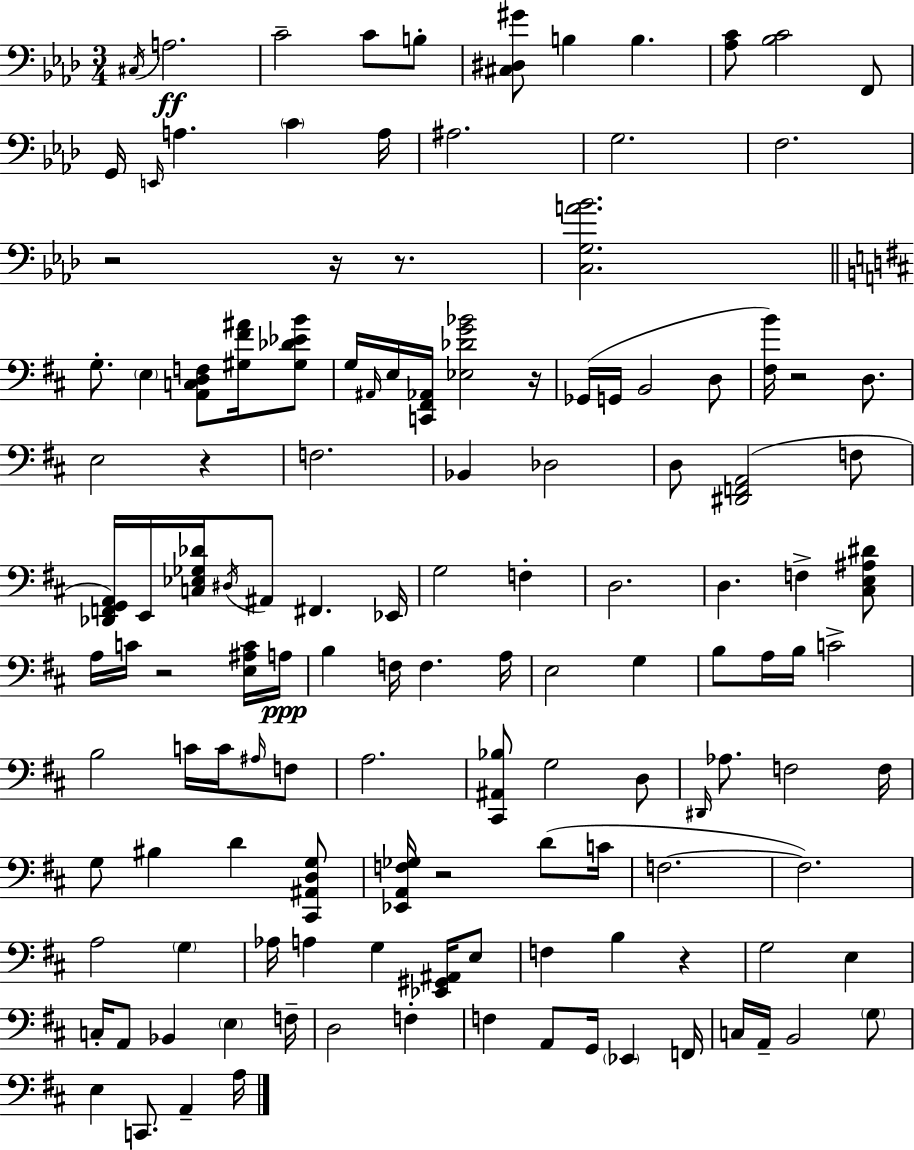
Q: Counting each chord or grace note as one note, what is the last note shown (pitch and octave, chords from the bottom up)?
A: A3